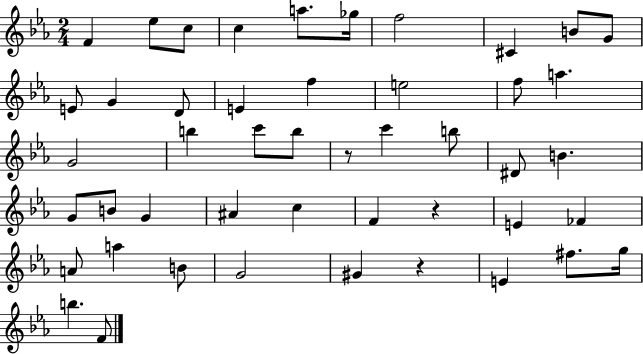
{
  \clef treble
  \numericTimeSignature
  \time 2/4
  \key ees \major
  f'4 ees''8 c''8 | c''4 a''8. ges''16 | f''2 | cis'4 b'8 g'8 | \break e'8 g'4 d'8 | e'4 f''4 | e''2 | f''8 a''4. | \break g'2 | b''4 c'''8 b''8 | r8 c'''4 b''8 | dis'8 b'4. | \break g'8 b'8 g'4 | ais'4 c''4 | f'4 r4 | e'4 fes'4 | \break a'8 a''4 b'8 | g'2 | gis'4 r4 | e'4 fis''8. g''16 | \break b''4. f'8 | \bar "|."
}